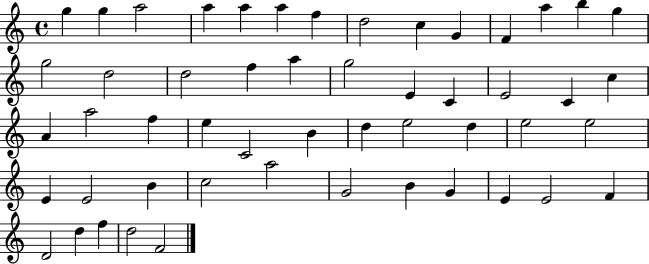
{
  \clef treble
  \time 4/4
  \defaultTimeSignature
  \key c \major
  g''4 g''4 a''2 | a''4 a''4 a''4 f''4 | d''2 c''4 g'4 | f'4 a''4 b''4 g''4 | \break g''2 d''2 | d''2 f''4 a''4 | g''2 e'4 c'4 | e'2 c'4 c''4 | \break a'4 a''2 f''4 | e''4 c'2 b'4 | d''4 e''2 d''4 | e''2 e''2 | \break e'4 e'2 b'4 | c''2 a''2 | g'2 b'4 g'4 | e'4 e'2 f'4 | \break d'2 d''4 f''4 | d''2 f'2 | \bar "|."
}